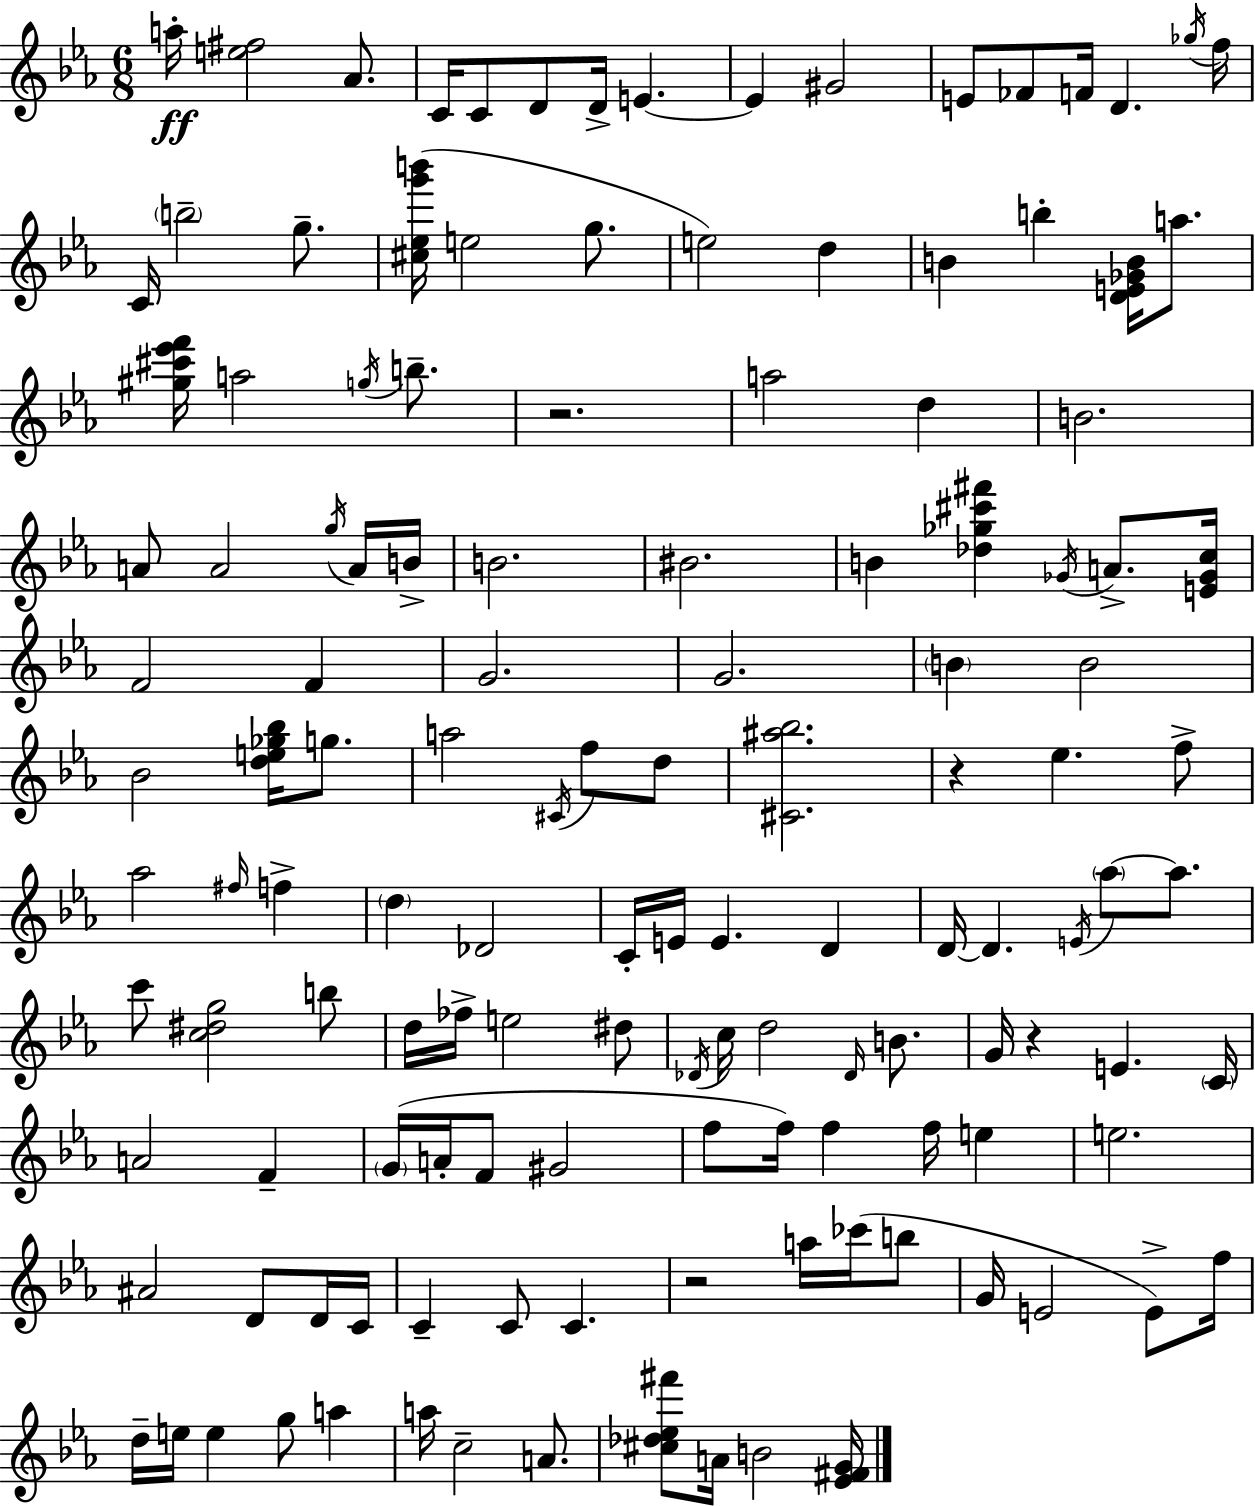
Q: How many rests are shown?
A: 4